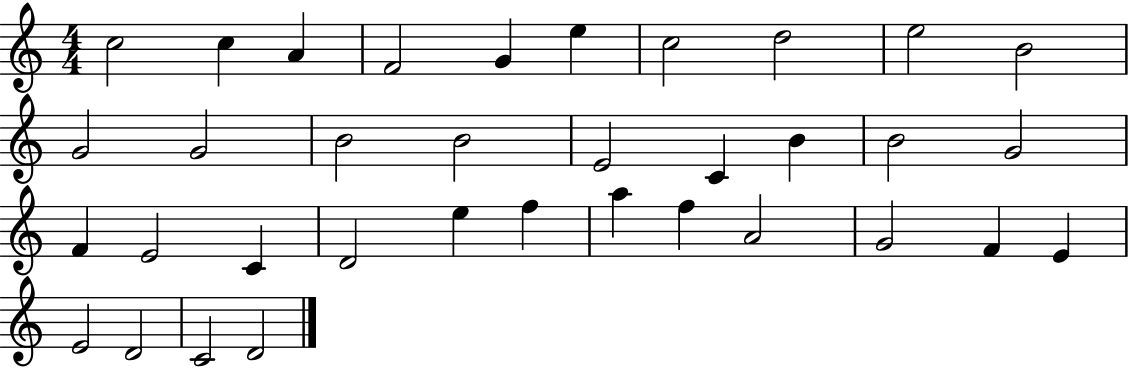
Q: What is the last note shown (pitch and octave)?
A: D4